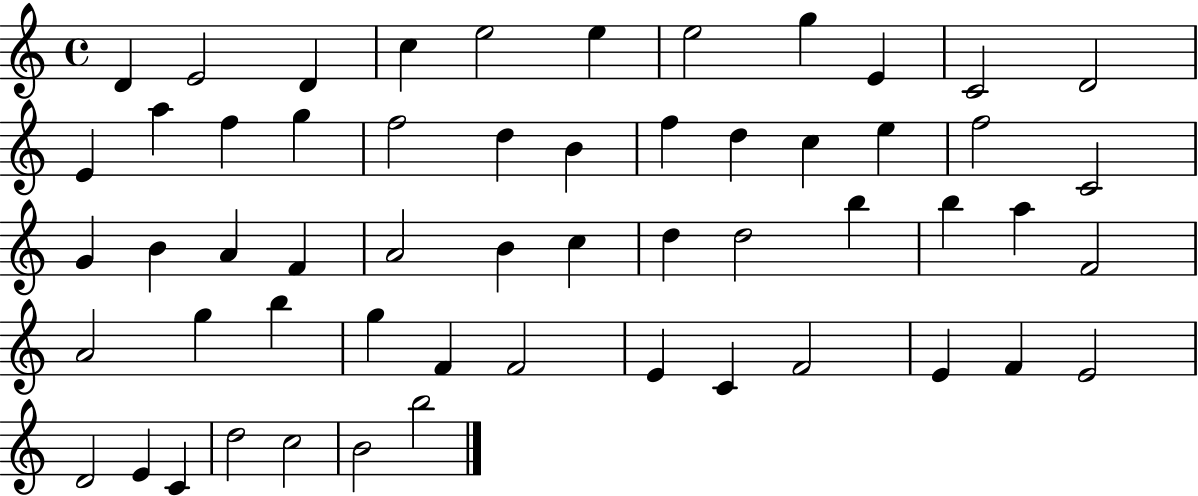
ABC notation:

X:1
T:
M:C
L:1/8
K:C
D2 E4 D2 | c2 e4 e2 | e4 g2 E2 | C4 D4 |
E2 a2 f2 g2 | f4 d2 B2 | f2 d2 c2 e2 | f4 C4 |
G2 B2 A2 F2 | A4 B2 c2 | d2 d4 b2 | b2 a2 F4 |
A4 g2 b2 | g2 F2 F4 | E2 C2 F4 | E2 F2 E4 |
D4 E2 C2 | d4 c4 | B4 b4 |]